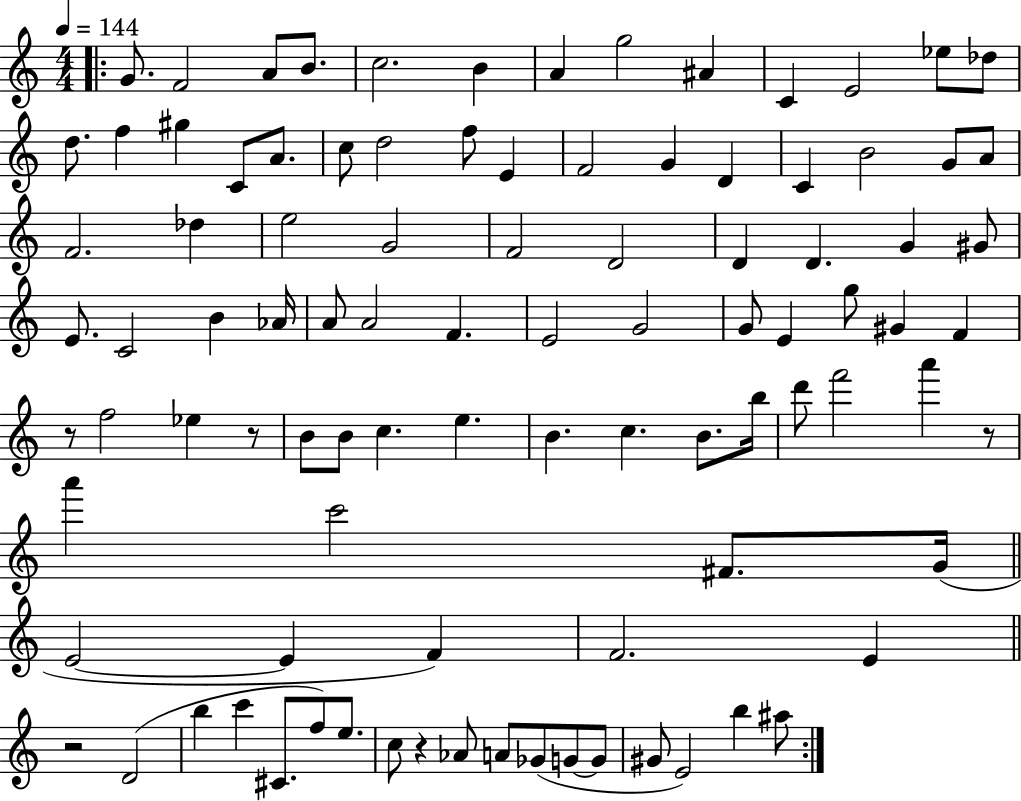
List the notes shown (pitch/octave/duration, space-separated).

G4/e. F4/h A4/e B4/e. C5/h. B4/q A4/q G5/h A#4/q C4/q E4/h Eb5/e Db5/e D5/e. F5/q G#5/q C4/e A4/e. C5/e D5/h F5/e E4/q F4/h G4/q D4/q C4/q B4/h G4/e A4/e F4/h. Db5/q E5/h G4/h F4/h D4/h D4/q D4/q. G4/q G#4/e E4/e. C4/h B4/q Ab4/s A4/e A4/h F4/q. E4/h G4/h G4/e E4/q G5/e G#4/q F4/q R/e F5/h Eb5/q R/e B4/e B4/e C5/q. E5/q. B4/q. C5/q. B4/e. B5/s D6/e F6/h A6/q R/e A6/q C6/h F#4/e. G4/s E4/h E4/q F4/q F4/h. E4/q R/h D4/h B5/q C6/q C#4/e. F5/e E5/e. C5/e R/q Ab4/e A4/e Gb4/e G4/e G4/e G#4/e E4/h B5/q A#5/e